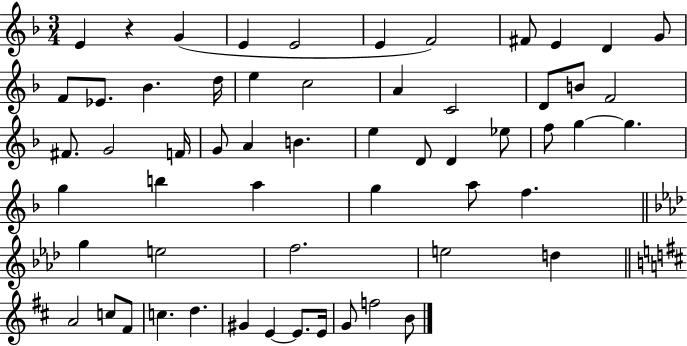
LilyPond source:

{
  \clef treble
  \numericTimeSignature
  \time 3/4
  \key f \major
  e'4 r4 g'4( | e'4 e'2 | e'4 f'2) | fis'8 e'4 d'4 g'8 | \break f'8 ees'8. bes'4. d''16 | e''4 c''2 | a'4 c'2 | d'8 b'8 f'2 | \break fis'8. g'2 f'16 | g'8 a'4 b'4. | e''4 d'8 d'4 ees''8 | f''8 g''4~ g''4. | \break g''4 b''4 a''4 | g''4 a''8 f''4. | \bar "||" \break \key aes \major g''4 e''2 | f''2. | e''2 d''4 | \bar "||" \break \key d \major a'2 c''8 fis'8 | c''4. d''4. | gis'4 e'4~ e'8. e'16 | g'8 f''2 b'8 | \break \bar "|."
}